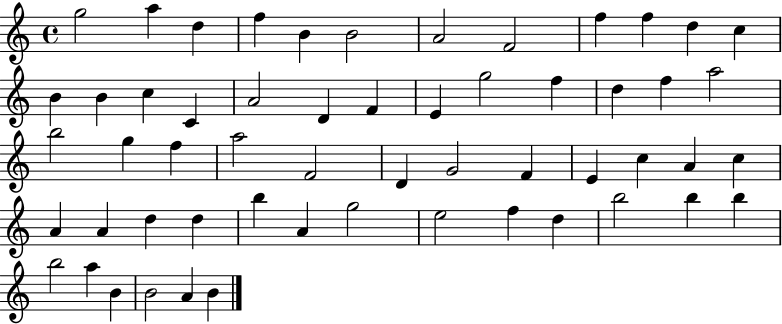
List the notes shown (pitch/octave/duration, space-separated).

G5/h A5/q D5/q F5/q B4/q B4/h A4/h F4/h F5/q F5/q D5/q C5/q B4/q B4/q C5/q C4/q A4/h D4/q F4/q E4/q G5/h F5/q D5/q F5/q A5/h B5/h G5/q F5/q A5/h F4/h D4/q G4/h F4/q E4/q C5/q A4/q C5/q A4/q A4/q D5/q D5/q B5/q A4/q G5/h E5/h F5/q D5/q B5/h B5/q B5/q B5/h A5/q B4/q B4/h A4/q B4/q